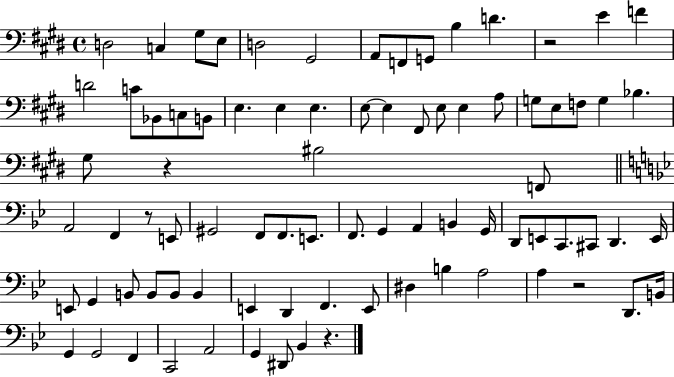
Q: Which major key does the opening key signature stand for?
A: E major